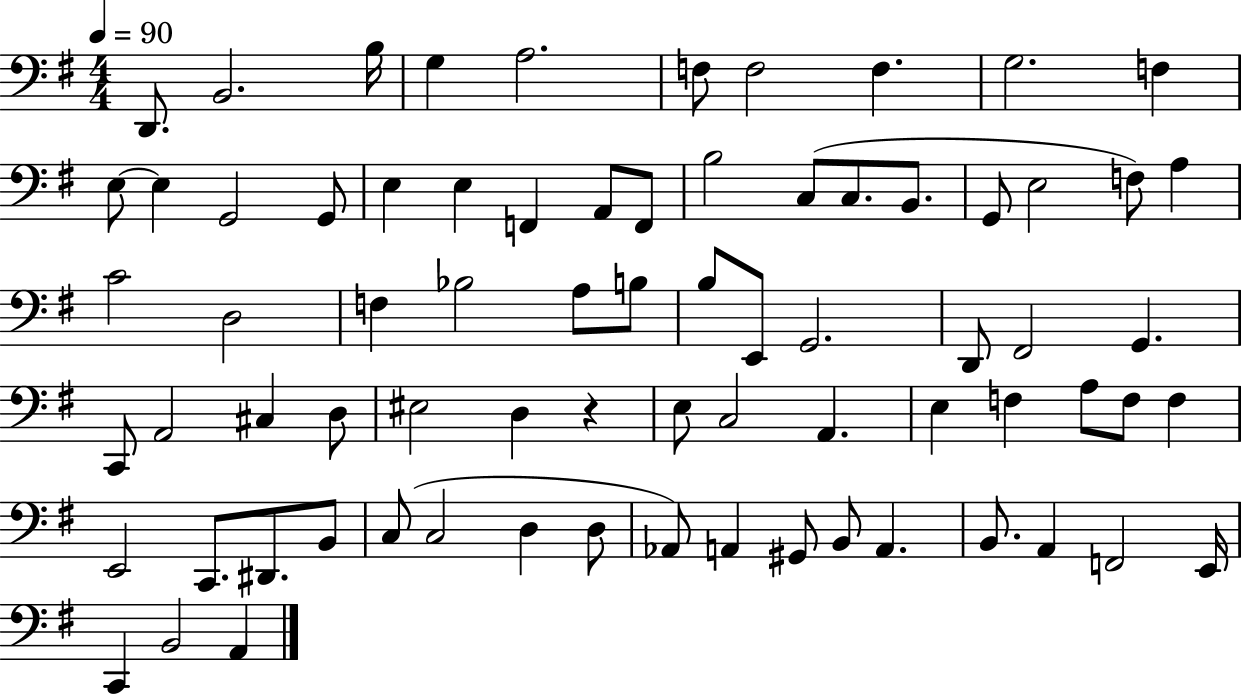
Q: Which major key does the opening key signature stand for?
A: G major